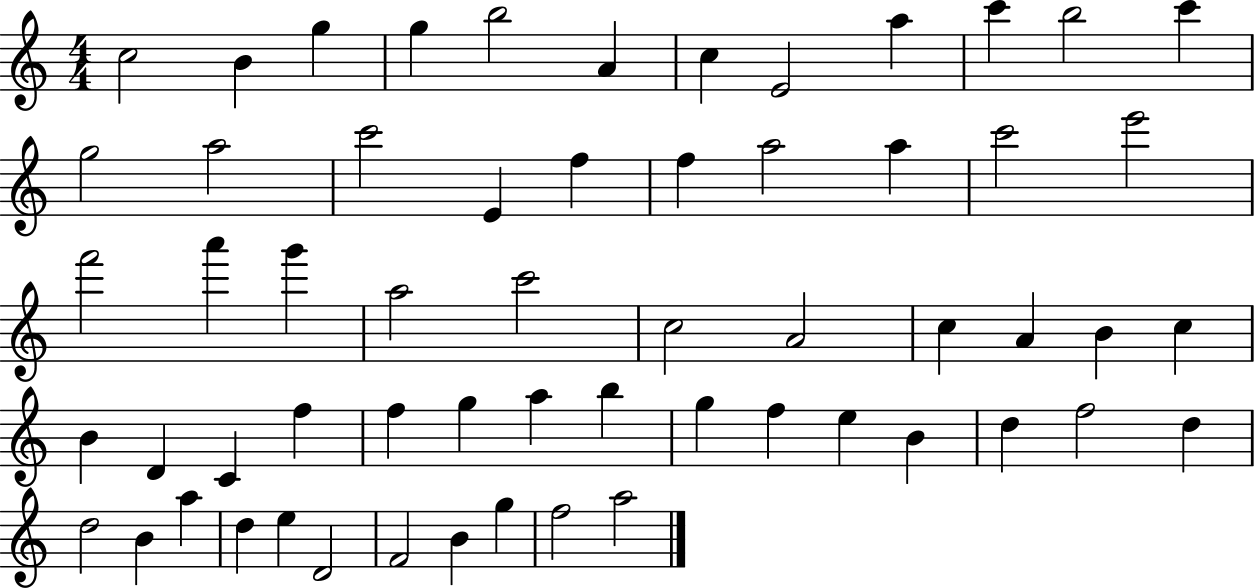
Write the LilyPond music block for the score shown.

{
  \clef treble
  \numericTimeSignature
  \time 4/4
  \key c \major
  c''2 b'4 g''4 | g''4 b''2 a'4 | c''4 e'2 a''4 | c'''4 b''2 c'''4 | \break g''2 a''2 | c'''2 e'4 f''4 | f''4 a''2 a''4 | c'''2 e'''2 | \break f'''2 a'''4 g'''4 | a''2 c'''2 | c''2 a'2 | c''4 a'4 b'4 c''4 | \break b'4 d'4 c'4 f''4 | f''4 g''4 a''4 b''4 | g''4 f''4 e''4 b'4 | d''4 f''2 d''4 | \break d''2 b'4 a''4 | d''4 e''4 d'2 | f'2 b'4 g''4 | f''2 a''2 | \break \bar "|."
}